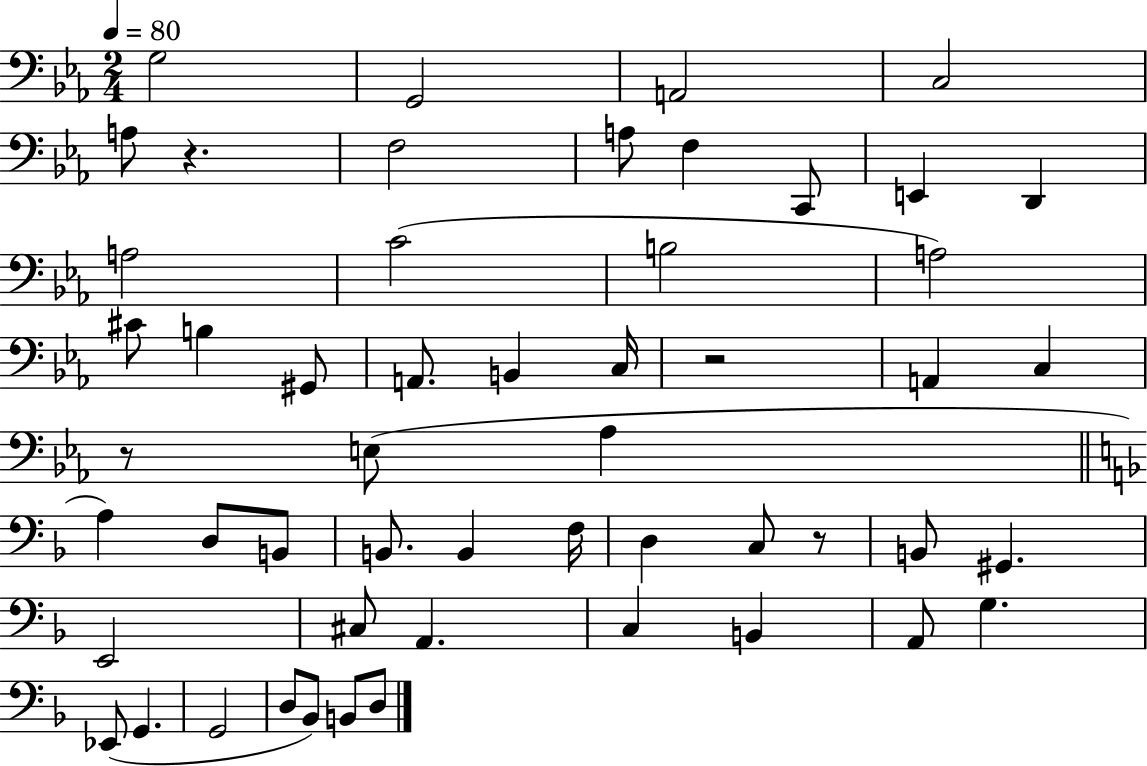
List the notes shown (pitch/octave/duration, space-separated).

G3/h G2/h A2/h C3/h A3/e R/q. F3/h A3/e F3/q C2/e E2/q D2/q A3/h C4/h B3/h A3/h C#4/e B3/q G#2/e A2/e. B2/q C3/s R/h A2/q C3/q R/e E3/e Ab3/q A3/q D3/e B2/e B2/e. B2/q F3/s D3/q C3/e R/e B2/e G#2/q. E2/h C#3/e A2/q. C3/q B2/q A2/e G3/q. Eb2/e G2/q. G2/h D3/e Bb2/e B2/e D3/e